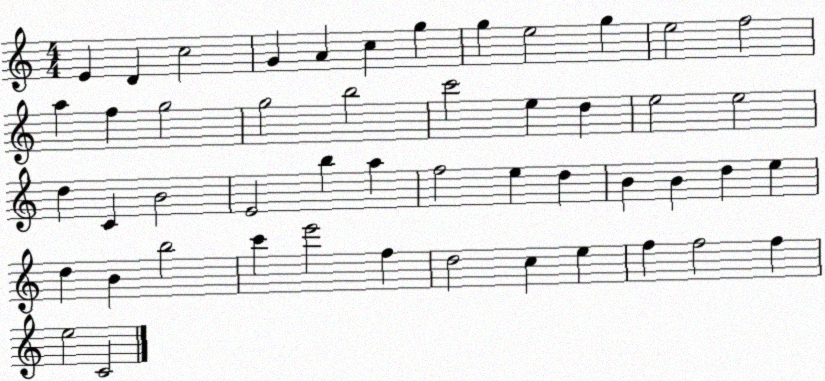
X:1
T:
M:4/4
L:1/8
K:C
E2 D2 c4 | G2 A2 c2 g2 | g2 e4 g2 | e4 f4 |
a2 f2 g4 | g4 b4 | c'4 e2 d2 | e4 e4 |
d2 C2 B4 | E4 b2 a2 | f4 e2 d2 | B2 B2 d2 e2 |
d2 B2 b4 | c'2 e'4 f2 | d4 c2 e2 | f2 f4 f2 |
e4 C4 |]